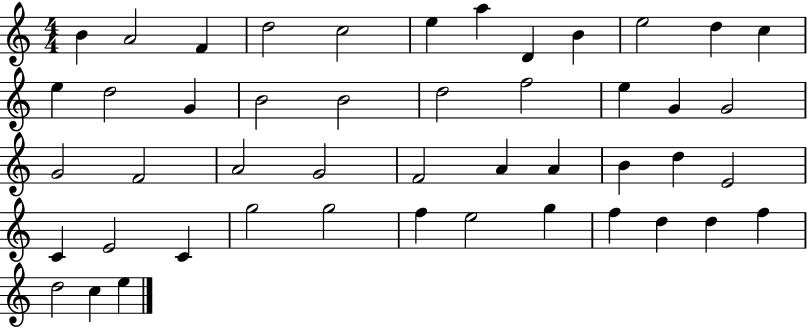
{
  \clef treble
  \numericTimeSignature
  \time 4/4
  \key c \major
  b'4 a'2 f'4 | d''2 c''2 | e''4 a''4 d'4 b'4 | e''2 d''4 c''4 | \break e''4 d''2 g'4 | b'2 b'2 | d''2 f''2 | e''4 g'4 g'2 | \break g'2 f'2 | a'2 g'2 | f'2 a'4 a'4 | b'4 d''4 e'2 | \break c'4 e'2 c'4 | g''2 g''2 | f''4 e''2 g''4 | f''4 d''4 d''4 f''4 | \break d''2 c''4 e''4 | \bar "|."
}